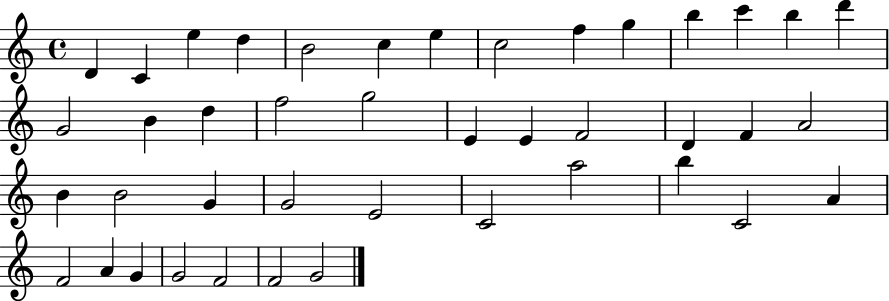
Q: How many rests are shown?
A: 0